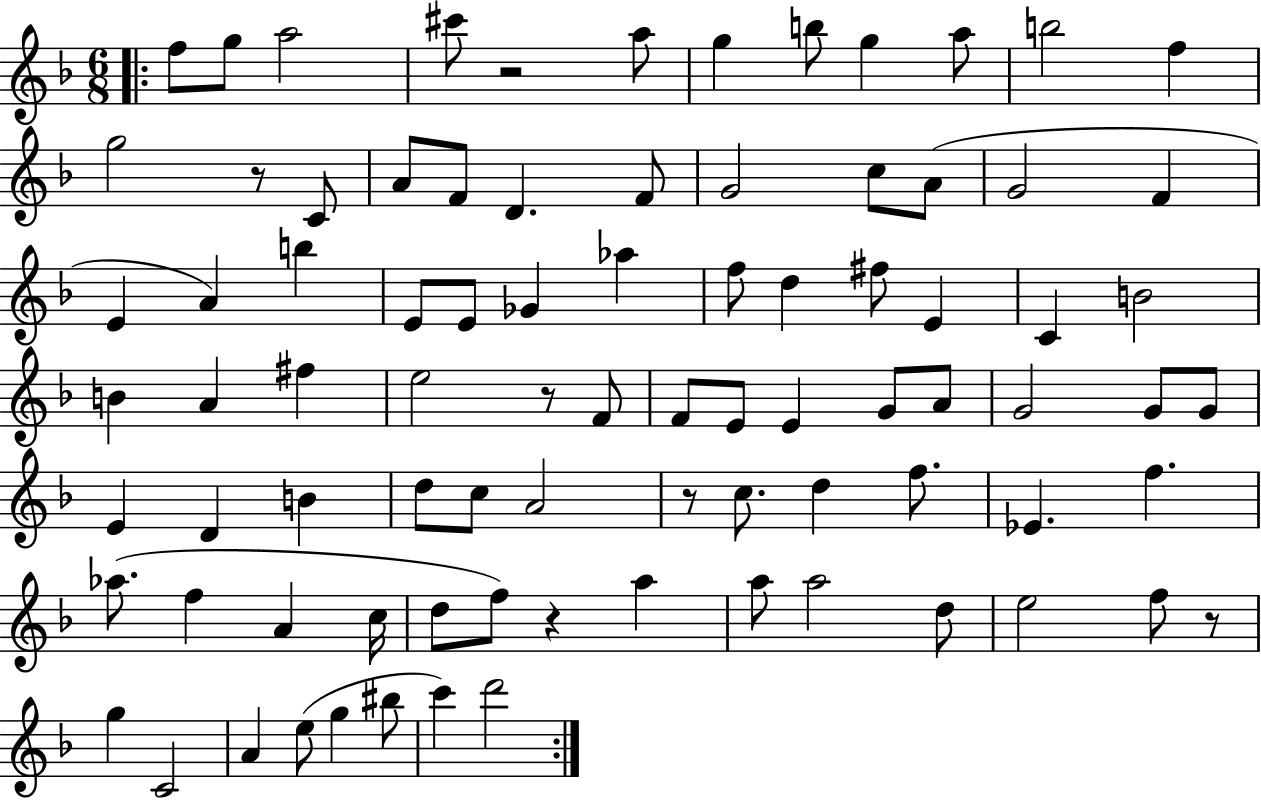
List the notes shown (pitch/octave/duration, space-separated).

F5/e G5/e A5/h C#6/e R/h A5/e G5/q B5/e G5/q A5/e B5/h F5/q G5/h R/e C4/e A4/e F4/e D4/q. F4/e G4/h C5/e A4/e G4/h F4/q E4/q A4/q B5/q E4/e E4/e Gb4/q Ab5/q F5/e D5/q F#5/e E4/q C4/q B4/h B4/q A4/q F#5/q E5/h R/e F4/e F4/e E4/e E4/q G4/e A4/e G4/h G4/e G4/e E4/q D4/q B4/q D5/e C5/e A4/h R/e C5/e. D5/q F5/e. Eb4/q. F5/q. Ab5/e. F5/q A4/q C5/s D5/e F5/e R/q A5/q A5/e A5/h D5/e E5/h F5/e R/e G5/q C4/h A4/q E5/e G5/q B#5/e C6/q D6/h